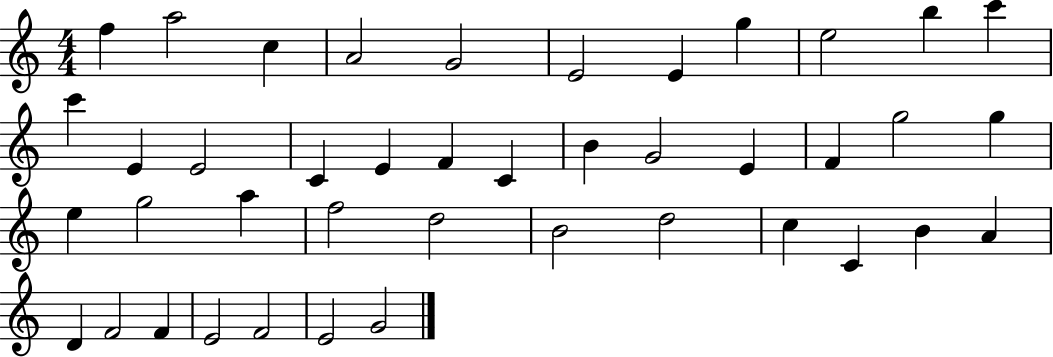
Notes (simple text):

F5/q A5/h C5/q A4/h G4/h E4/h E4/q G5/q E5/h B5/q C6/q C6/q E4/q E4/h C4/q E4/q F4/q C4/q B4/q G4/h E4/q F4/q G5/h G5/q E5/q G5/h A5/q F5/h D5/h B4/h D5/h C5/q C4/q B4/q A4/q D4/q F4/h F4/q E4/h F4/h E4/h G4/h